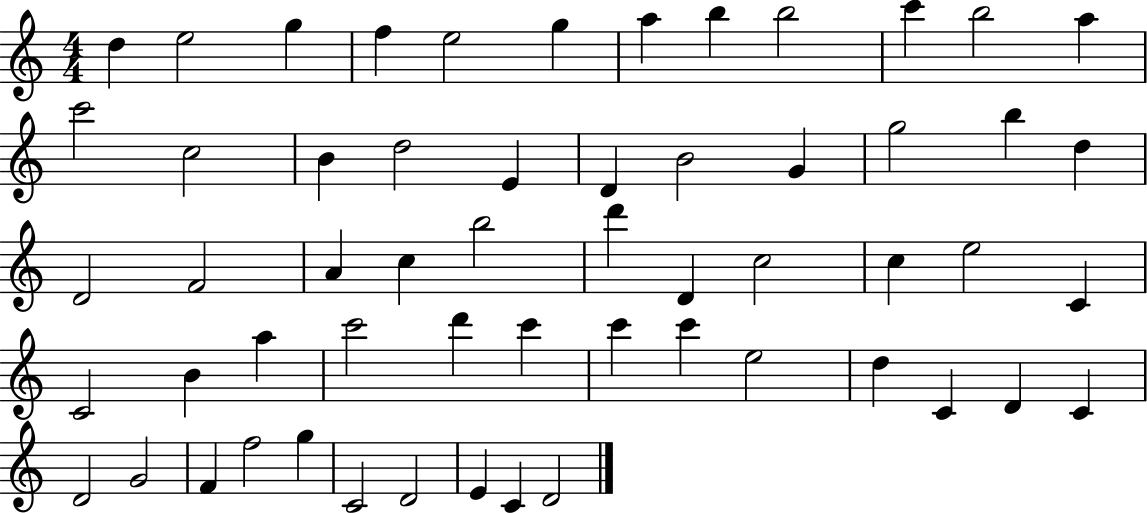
{
  \clef treble
  \numericTimeSignature
  \time 4/4
  \key c \major
  d''4 e''2 g''4 | f''4 e''2 g''4 | a''4 b''4 b''2 | c'''4 b''2 a''4 | \break c'''2 c''2 | b'4 d''2 e'4 | d'4 b'2 g'4 | g''2 b''4 d''4 | \break d'2 f'2 | a'4 c''4 b''2 | d'''4 d'4 c''2 | c''4 e''2 c'4 | \break c'2 b'4 a''4 | c'''2 d'''4 c'''4 | c'''4 c'''4 e''2 | d''4 c'4 d'4 c'4 | \break d'2 g'2 | f'4 f''2 g''4 | c'2 d'2 | e'4 c'4 d'2 | \break \bar "|."
}